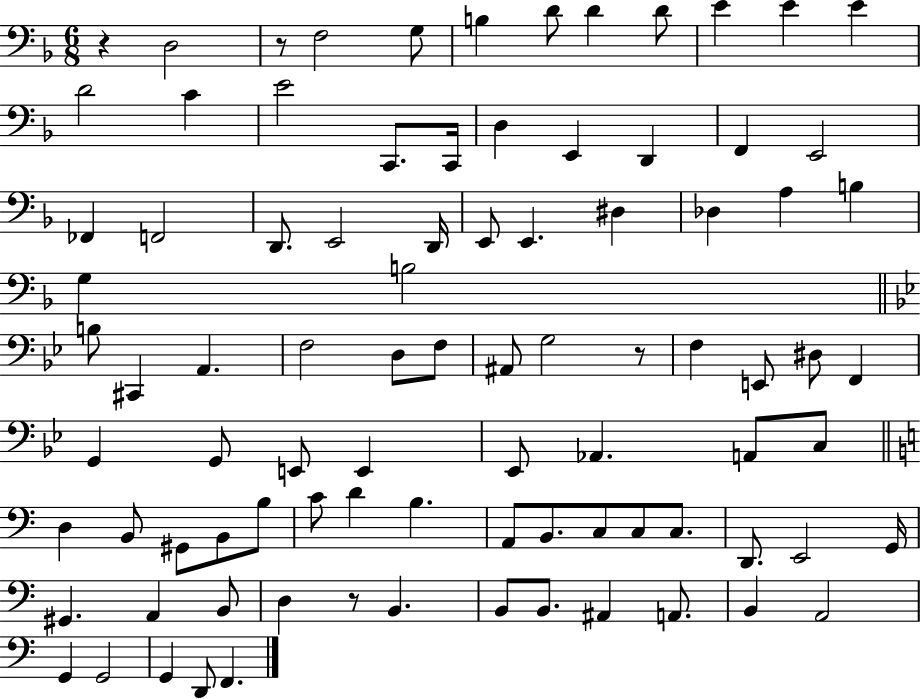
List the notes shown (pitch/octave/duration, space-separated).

R/q D3/h R/e F3/h G3/e B3/q D4/e D4/q D4/e E4/q E4/q E4/q D4/h C4/q E4/h C2/e. C2/s D3/q E2/q D2/q F2/q E2/h Fb2/q F2/h D2/e. E2/h D2/s E2/e E2/q. D#3/q Db3/q A3/q B3/q G3/q B3/h B3/e C#2/q A2/q. F3/h D3/e F3/e A#2/e G3/h R/e F3/q E2/e D#3/e F2/q G2/q G2/e E2/e E2/q Eb2/e Ab2/q. A2/e C3/e D3/q B2/e G#2/e B2/e B3/e C4/e D4/q B3/q. A2/e B2/e. C3/e C3/e C3/e. D2/e. E2/h G2/s G#2/q. A2/q B2/e D3/q R/e B2/q. B2/e B2/e. A#2/q A2/e. B2/q A2/h G2/q G2/h G2/q D2/e F2/q.